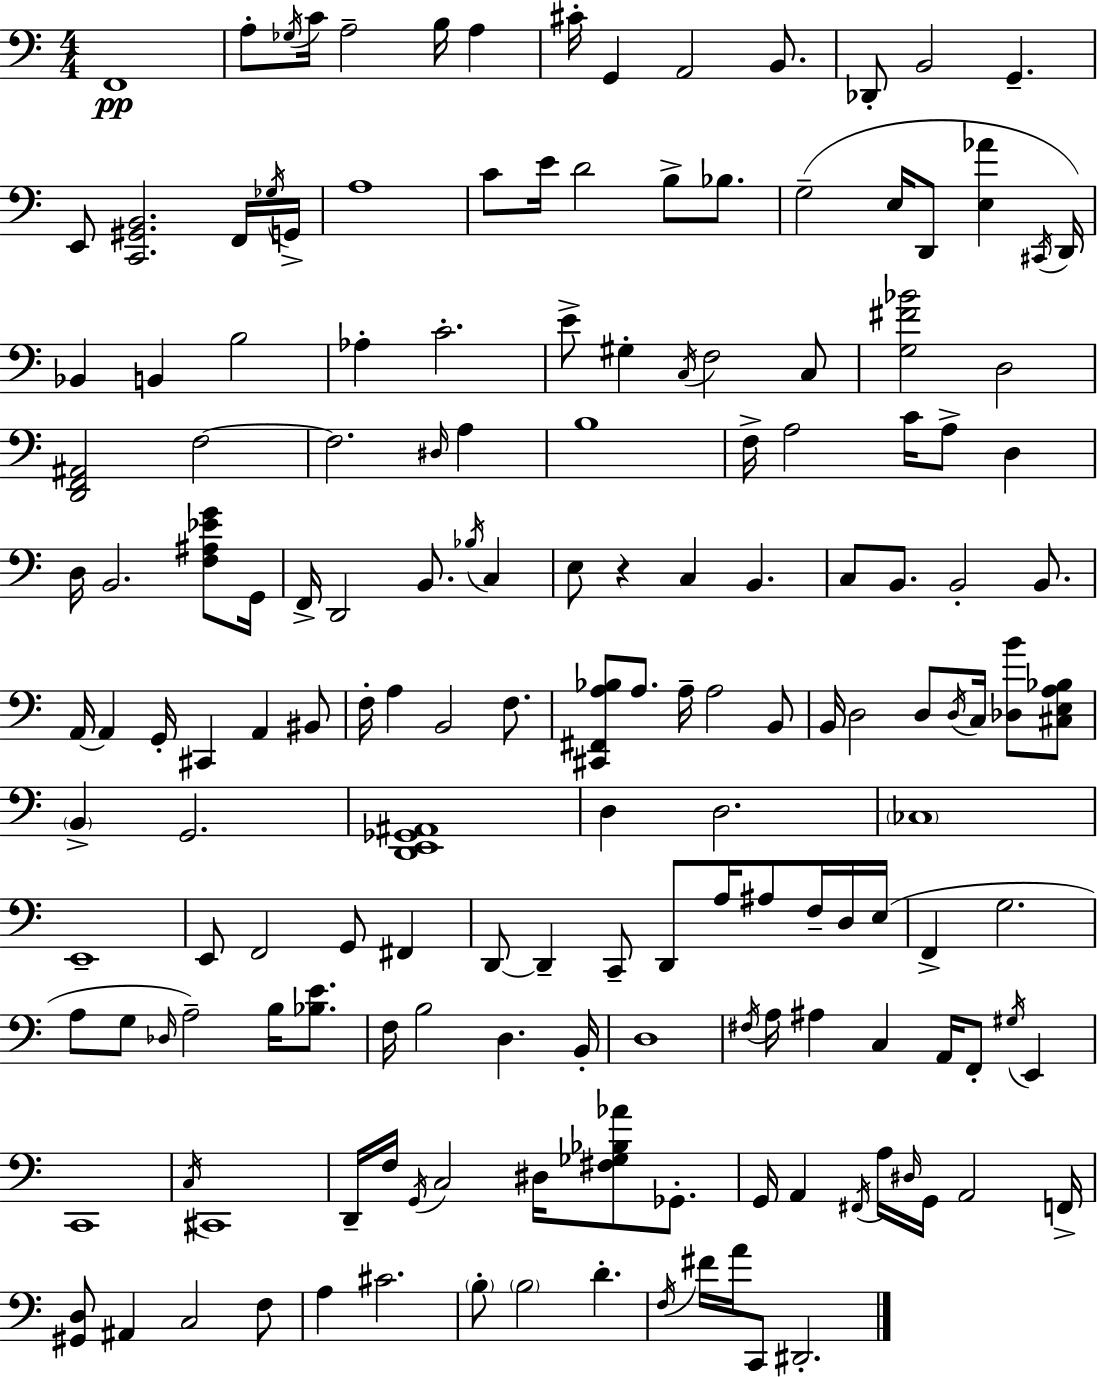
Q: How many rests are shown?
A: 1